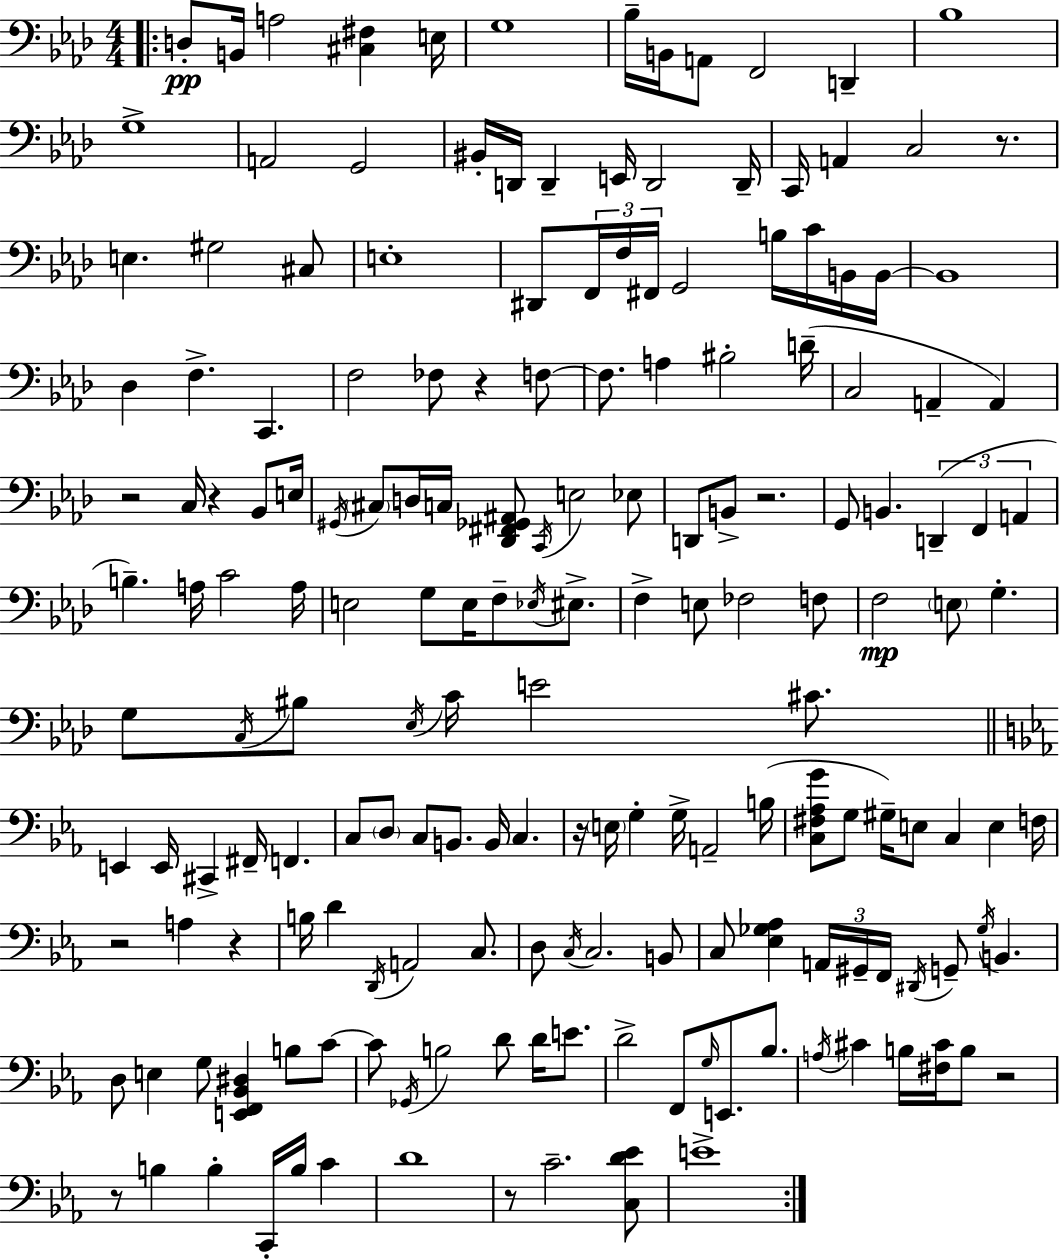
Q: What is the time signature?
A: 4/4